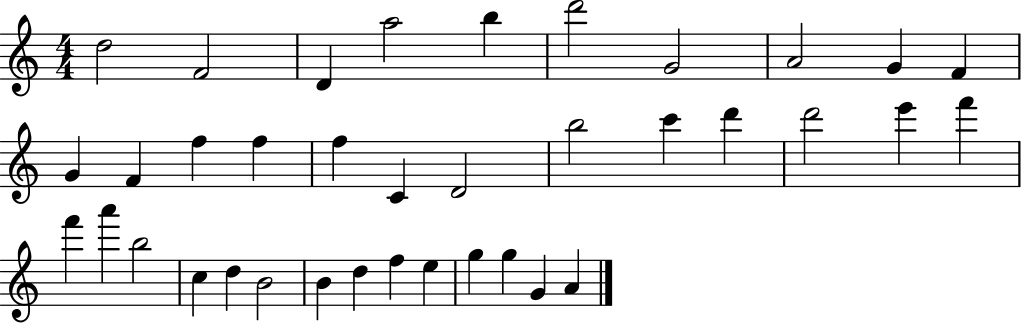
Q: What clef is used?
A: treble